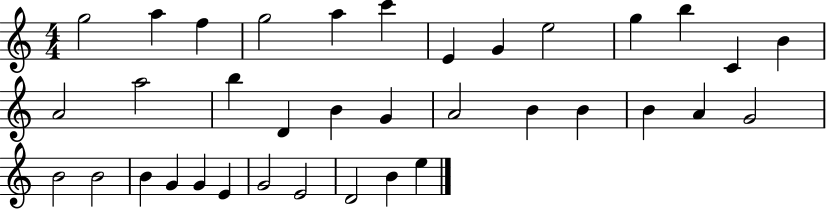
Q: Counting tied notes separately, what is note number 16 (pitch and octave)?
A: B5